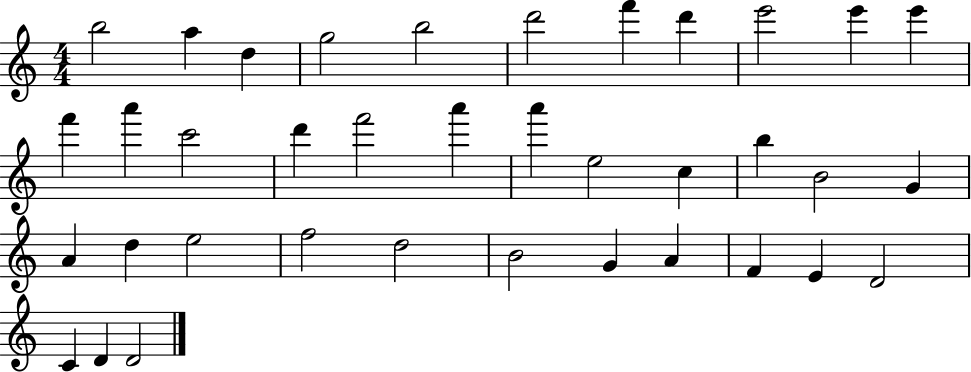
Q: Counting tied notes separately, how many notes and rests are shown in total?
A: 37